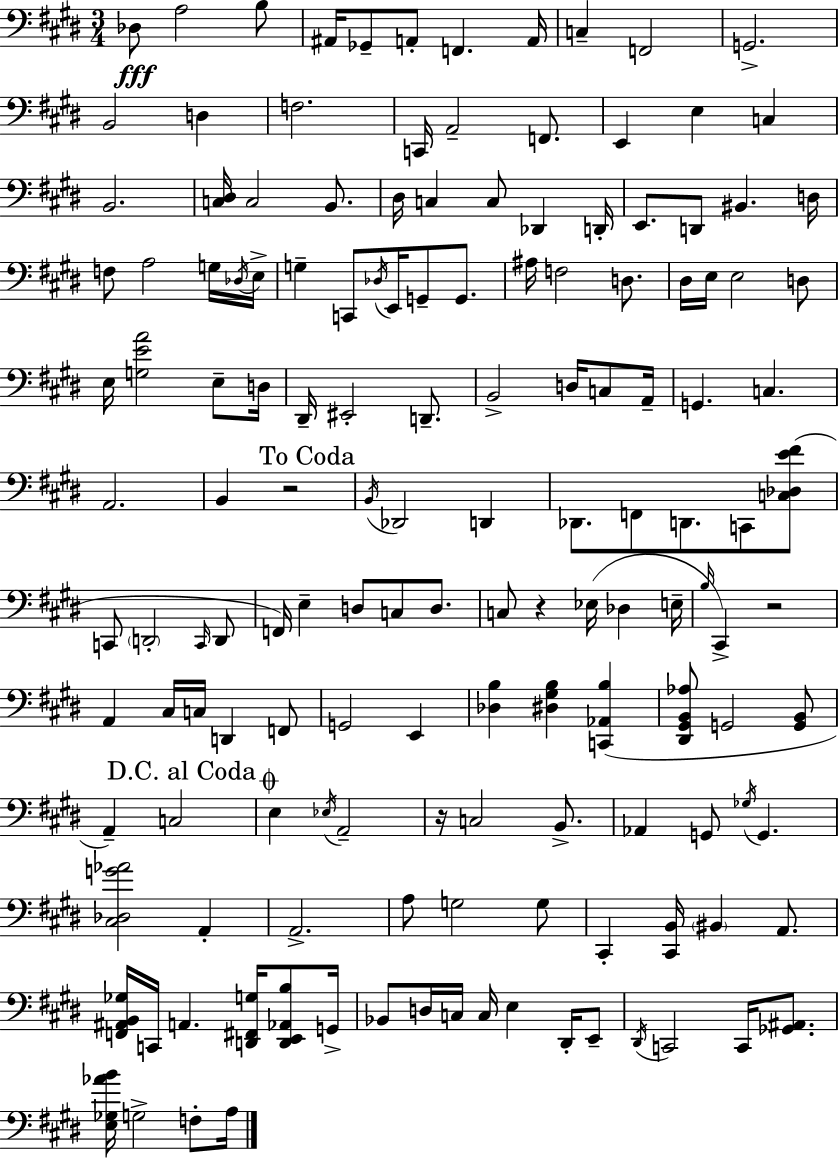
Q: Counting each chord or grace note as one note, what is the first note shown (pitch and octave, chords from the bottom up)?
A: Db3